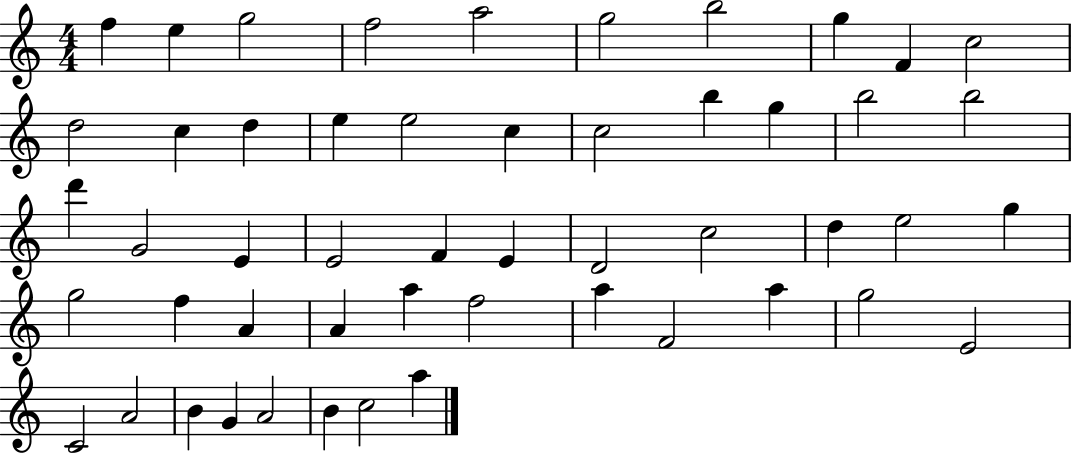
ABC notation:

X:1
T:
M:4/4
L:1/8
K:C
f2 e2 g4 | f4 a4 | g4 b4 | g2 F2 c4 |
d4 c2 d2 | e2 e4 c2 | c4 b2 g2 | b4 b4 |
d'2 G4 E2 | E4 F2 E2 | D4 c4 | d2 e4 g2 |
g4 f2 A2 | A2 a2 f4 | a2 F4 a2 | g4 E4 |
C4 A4 | B2 G2 A4 | B2 c4 a2 |]